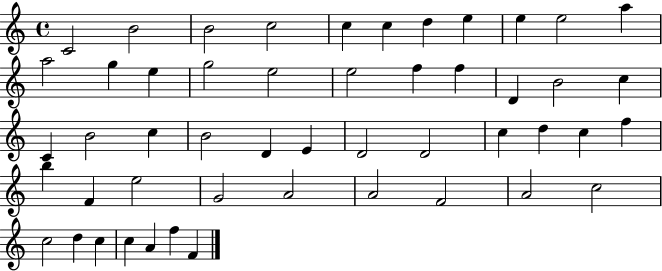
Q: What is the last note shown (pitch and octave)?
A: F4